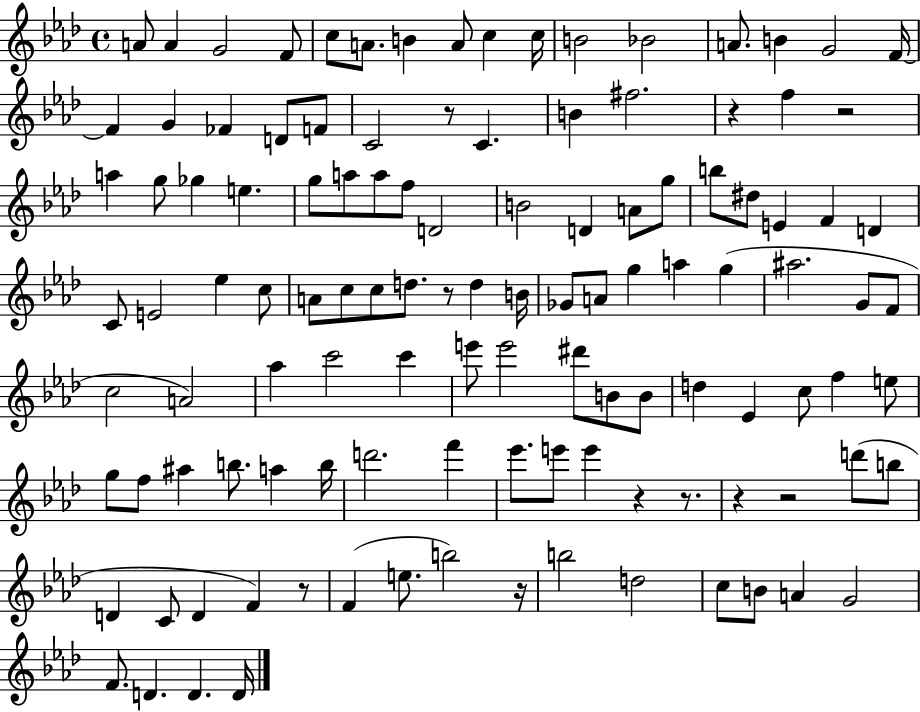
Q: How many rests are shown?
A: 10